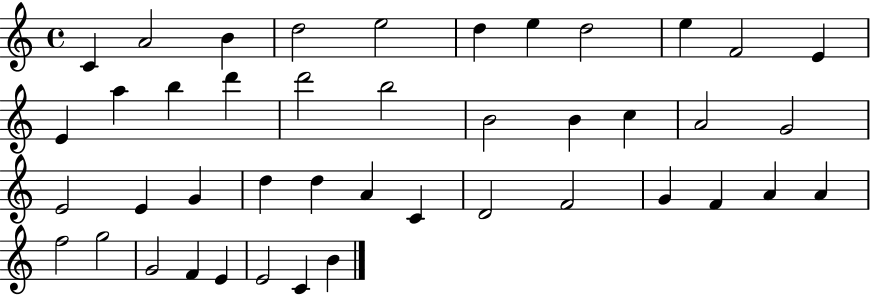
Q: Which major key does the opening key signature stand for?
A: C major